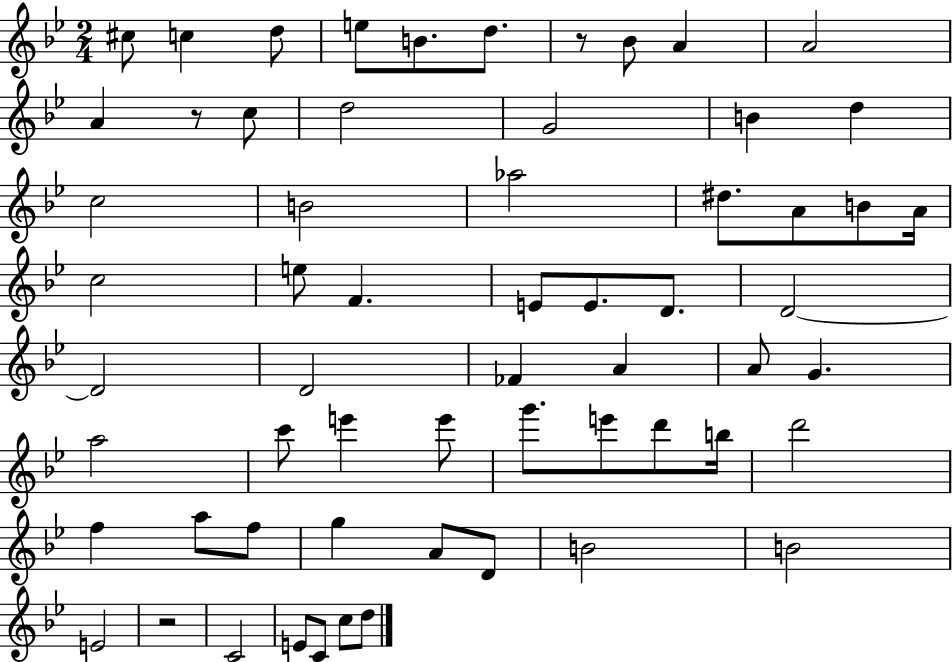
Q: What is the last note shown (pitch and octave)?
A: D5